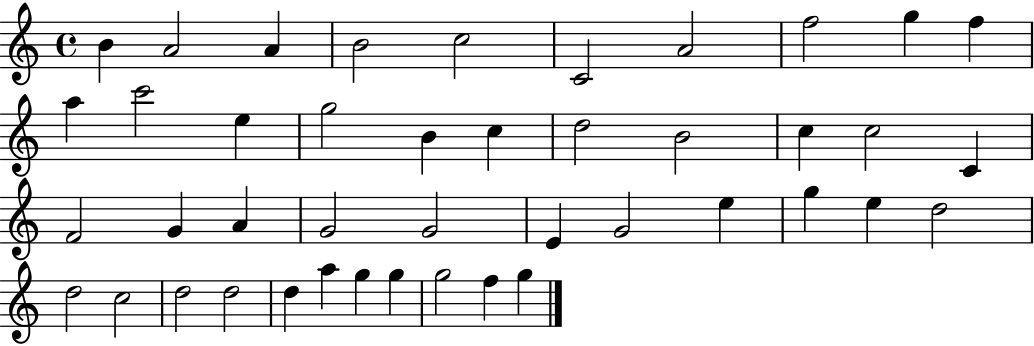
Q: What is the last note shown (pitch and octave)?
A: G5